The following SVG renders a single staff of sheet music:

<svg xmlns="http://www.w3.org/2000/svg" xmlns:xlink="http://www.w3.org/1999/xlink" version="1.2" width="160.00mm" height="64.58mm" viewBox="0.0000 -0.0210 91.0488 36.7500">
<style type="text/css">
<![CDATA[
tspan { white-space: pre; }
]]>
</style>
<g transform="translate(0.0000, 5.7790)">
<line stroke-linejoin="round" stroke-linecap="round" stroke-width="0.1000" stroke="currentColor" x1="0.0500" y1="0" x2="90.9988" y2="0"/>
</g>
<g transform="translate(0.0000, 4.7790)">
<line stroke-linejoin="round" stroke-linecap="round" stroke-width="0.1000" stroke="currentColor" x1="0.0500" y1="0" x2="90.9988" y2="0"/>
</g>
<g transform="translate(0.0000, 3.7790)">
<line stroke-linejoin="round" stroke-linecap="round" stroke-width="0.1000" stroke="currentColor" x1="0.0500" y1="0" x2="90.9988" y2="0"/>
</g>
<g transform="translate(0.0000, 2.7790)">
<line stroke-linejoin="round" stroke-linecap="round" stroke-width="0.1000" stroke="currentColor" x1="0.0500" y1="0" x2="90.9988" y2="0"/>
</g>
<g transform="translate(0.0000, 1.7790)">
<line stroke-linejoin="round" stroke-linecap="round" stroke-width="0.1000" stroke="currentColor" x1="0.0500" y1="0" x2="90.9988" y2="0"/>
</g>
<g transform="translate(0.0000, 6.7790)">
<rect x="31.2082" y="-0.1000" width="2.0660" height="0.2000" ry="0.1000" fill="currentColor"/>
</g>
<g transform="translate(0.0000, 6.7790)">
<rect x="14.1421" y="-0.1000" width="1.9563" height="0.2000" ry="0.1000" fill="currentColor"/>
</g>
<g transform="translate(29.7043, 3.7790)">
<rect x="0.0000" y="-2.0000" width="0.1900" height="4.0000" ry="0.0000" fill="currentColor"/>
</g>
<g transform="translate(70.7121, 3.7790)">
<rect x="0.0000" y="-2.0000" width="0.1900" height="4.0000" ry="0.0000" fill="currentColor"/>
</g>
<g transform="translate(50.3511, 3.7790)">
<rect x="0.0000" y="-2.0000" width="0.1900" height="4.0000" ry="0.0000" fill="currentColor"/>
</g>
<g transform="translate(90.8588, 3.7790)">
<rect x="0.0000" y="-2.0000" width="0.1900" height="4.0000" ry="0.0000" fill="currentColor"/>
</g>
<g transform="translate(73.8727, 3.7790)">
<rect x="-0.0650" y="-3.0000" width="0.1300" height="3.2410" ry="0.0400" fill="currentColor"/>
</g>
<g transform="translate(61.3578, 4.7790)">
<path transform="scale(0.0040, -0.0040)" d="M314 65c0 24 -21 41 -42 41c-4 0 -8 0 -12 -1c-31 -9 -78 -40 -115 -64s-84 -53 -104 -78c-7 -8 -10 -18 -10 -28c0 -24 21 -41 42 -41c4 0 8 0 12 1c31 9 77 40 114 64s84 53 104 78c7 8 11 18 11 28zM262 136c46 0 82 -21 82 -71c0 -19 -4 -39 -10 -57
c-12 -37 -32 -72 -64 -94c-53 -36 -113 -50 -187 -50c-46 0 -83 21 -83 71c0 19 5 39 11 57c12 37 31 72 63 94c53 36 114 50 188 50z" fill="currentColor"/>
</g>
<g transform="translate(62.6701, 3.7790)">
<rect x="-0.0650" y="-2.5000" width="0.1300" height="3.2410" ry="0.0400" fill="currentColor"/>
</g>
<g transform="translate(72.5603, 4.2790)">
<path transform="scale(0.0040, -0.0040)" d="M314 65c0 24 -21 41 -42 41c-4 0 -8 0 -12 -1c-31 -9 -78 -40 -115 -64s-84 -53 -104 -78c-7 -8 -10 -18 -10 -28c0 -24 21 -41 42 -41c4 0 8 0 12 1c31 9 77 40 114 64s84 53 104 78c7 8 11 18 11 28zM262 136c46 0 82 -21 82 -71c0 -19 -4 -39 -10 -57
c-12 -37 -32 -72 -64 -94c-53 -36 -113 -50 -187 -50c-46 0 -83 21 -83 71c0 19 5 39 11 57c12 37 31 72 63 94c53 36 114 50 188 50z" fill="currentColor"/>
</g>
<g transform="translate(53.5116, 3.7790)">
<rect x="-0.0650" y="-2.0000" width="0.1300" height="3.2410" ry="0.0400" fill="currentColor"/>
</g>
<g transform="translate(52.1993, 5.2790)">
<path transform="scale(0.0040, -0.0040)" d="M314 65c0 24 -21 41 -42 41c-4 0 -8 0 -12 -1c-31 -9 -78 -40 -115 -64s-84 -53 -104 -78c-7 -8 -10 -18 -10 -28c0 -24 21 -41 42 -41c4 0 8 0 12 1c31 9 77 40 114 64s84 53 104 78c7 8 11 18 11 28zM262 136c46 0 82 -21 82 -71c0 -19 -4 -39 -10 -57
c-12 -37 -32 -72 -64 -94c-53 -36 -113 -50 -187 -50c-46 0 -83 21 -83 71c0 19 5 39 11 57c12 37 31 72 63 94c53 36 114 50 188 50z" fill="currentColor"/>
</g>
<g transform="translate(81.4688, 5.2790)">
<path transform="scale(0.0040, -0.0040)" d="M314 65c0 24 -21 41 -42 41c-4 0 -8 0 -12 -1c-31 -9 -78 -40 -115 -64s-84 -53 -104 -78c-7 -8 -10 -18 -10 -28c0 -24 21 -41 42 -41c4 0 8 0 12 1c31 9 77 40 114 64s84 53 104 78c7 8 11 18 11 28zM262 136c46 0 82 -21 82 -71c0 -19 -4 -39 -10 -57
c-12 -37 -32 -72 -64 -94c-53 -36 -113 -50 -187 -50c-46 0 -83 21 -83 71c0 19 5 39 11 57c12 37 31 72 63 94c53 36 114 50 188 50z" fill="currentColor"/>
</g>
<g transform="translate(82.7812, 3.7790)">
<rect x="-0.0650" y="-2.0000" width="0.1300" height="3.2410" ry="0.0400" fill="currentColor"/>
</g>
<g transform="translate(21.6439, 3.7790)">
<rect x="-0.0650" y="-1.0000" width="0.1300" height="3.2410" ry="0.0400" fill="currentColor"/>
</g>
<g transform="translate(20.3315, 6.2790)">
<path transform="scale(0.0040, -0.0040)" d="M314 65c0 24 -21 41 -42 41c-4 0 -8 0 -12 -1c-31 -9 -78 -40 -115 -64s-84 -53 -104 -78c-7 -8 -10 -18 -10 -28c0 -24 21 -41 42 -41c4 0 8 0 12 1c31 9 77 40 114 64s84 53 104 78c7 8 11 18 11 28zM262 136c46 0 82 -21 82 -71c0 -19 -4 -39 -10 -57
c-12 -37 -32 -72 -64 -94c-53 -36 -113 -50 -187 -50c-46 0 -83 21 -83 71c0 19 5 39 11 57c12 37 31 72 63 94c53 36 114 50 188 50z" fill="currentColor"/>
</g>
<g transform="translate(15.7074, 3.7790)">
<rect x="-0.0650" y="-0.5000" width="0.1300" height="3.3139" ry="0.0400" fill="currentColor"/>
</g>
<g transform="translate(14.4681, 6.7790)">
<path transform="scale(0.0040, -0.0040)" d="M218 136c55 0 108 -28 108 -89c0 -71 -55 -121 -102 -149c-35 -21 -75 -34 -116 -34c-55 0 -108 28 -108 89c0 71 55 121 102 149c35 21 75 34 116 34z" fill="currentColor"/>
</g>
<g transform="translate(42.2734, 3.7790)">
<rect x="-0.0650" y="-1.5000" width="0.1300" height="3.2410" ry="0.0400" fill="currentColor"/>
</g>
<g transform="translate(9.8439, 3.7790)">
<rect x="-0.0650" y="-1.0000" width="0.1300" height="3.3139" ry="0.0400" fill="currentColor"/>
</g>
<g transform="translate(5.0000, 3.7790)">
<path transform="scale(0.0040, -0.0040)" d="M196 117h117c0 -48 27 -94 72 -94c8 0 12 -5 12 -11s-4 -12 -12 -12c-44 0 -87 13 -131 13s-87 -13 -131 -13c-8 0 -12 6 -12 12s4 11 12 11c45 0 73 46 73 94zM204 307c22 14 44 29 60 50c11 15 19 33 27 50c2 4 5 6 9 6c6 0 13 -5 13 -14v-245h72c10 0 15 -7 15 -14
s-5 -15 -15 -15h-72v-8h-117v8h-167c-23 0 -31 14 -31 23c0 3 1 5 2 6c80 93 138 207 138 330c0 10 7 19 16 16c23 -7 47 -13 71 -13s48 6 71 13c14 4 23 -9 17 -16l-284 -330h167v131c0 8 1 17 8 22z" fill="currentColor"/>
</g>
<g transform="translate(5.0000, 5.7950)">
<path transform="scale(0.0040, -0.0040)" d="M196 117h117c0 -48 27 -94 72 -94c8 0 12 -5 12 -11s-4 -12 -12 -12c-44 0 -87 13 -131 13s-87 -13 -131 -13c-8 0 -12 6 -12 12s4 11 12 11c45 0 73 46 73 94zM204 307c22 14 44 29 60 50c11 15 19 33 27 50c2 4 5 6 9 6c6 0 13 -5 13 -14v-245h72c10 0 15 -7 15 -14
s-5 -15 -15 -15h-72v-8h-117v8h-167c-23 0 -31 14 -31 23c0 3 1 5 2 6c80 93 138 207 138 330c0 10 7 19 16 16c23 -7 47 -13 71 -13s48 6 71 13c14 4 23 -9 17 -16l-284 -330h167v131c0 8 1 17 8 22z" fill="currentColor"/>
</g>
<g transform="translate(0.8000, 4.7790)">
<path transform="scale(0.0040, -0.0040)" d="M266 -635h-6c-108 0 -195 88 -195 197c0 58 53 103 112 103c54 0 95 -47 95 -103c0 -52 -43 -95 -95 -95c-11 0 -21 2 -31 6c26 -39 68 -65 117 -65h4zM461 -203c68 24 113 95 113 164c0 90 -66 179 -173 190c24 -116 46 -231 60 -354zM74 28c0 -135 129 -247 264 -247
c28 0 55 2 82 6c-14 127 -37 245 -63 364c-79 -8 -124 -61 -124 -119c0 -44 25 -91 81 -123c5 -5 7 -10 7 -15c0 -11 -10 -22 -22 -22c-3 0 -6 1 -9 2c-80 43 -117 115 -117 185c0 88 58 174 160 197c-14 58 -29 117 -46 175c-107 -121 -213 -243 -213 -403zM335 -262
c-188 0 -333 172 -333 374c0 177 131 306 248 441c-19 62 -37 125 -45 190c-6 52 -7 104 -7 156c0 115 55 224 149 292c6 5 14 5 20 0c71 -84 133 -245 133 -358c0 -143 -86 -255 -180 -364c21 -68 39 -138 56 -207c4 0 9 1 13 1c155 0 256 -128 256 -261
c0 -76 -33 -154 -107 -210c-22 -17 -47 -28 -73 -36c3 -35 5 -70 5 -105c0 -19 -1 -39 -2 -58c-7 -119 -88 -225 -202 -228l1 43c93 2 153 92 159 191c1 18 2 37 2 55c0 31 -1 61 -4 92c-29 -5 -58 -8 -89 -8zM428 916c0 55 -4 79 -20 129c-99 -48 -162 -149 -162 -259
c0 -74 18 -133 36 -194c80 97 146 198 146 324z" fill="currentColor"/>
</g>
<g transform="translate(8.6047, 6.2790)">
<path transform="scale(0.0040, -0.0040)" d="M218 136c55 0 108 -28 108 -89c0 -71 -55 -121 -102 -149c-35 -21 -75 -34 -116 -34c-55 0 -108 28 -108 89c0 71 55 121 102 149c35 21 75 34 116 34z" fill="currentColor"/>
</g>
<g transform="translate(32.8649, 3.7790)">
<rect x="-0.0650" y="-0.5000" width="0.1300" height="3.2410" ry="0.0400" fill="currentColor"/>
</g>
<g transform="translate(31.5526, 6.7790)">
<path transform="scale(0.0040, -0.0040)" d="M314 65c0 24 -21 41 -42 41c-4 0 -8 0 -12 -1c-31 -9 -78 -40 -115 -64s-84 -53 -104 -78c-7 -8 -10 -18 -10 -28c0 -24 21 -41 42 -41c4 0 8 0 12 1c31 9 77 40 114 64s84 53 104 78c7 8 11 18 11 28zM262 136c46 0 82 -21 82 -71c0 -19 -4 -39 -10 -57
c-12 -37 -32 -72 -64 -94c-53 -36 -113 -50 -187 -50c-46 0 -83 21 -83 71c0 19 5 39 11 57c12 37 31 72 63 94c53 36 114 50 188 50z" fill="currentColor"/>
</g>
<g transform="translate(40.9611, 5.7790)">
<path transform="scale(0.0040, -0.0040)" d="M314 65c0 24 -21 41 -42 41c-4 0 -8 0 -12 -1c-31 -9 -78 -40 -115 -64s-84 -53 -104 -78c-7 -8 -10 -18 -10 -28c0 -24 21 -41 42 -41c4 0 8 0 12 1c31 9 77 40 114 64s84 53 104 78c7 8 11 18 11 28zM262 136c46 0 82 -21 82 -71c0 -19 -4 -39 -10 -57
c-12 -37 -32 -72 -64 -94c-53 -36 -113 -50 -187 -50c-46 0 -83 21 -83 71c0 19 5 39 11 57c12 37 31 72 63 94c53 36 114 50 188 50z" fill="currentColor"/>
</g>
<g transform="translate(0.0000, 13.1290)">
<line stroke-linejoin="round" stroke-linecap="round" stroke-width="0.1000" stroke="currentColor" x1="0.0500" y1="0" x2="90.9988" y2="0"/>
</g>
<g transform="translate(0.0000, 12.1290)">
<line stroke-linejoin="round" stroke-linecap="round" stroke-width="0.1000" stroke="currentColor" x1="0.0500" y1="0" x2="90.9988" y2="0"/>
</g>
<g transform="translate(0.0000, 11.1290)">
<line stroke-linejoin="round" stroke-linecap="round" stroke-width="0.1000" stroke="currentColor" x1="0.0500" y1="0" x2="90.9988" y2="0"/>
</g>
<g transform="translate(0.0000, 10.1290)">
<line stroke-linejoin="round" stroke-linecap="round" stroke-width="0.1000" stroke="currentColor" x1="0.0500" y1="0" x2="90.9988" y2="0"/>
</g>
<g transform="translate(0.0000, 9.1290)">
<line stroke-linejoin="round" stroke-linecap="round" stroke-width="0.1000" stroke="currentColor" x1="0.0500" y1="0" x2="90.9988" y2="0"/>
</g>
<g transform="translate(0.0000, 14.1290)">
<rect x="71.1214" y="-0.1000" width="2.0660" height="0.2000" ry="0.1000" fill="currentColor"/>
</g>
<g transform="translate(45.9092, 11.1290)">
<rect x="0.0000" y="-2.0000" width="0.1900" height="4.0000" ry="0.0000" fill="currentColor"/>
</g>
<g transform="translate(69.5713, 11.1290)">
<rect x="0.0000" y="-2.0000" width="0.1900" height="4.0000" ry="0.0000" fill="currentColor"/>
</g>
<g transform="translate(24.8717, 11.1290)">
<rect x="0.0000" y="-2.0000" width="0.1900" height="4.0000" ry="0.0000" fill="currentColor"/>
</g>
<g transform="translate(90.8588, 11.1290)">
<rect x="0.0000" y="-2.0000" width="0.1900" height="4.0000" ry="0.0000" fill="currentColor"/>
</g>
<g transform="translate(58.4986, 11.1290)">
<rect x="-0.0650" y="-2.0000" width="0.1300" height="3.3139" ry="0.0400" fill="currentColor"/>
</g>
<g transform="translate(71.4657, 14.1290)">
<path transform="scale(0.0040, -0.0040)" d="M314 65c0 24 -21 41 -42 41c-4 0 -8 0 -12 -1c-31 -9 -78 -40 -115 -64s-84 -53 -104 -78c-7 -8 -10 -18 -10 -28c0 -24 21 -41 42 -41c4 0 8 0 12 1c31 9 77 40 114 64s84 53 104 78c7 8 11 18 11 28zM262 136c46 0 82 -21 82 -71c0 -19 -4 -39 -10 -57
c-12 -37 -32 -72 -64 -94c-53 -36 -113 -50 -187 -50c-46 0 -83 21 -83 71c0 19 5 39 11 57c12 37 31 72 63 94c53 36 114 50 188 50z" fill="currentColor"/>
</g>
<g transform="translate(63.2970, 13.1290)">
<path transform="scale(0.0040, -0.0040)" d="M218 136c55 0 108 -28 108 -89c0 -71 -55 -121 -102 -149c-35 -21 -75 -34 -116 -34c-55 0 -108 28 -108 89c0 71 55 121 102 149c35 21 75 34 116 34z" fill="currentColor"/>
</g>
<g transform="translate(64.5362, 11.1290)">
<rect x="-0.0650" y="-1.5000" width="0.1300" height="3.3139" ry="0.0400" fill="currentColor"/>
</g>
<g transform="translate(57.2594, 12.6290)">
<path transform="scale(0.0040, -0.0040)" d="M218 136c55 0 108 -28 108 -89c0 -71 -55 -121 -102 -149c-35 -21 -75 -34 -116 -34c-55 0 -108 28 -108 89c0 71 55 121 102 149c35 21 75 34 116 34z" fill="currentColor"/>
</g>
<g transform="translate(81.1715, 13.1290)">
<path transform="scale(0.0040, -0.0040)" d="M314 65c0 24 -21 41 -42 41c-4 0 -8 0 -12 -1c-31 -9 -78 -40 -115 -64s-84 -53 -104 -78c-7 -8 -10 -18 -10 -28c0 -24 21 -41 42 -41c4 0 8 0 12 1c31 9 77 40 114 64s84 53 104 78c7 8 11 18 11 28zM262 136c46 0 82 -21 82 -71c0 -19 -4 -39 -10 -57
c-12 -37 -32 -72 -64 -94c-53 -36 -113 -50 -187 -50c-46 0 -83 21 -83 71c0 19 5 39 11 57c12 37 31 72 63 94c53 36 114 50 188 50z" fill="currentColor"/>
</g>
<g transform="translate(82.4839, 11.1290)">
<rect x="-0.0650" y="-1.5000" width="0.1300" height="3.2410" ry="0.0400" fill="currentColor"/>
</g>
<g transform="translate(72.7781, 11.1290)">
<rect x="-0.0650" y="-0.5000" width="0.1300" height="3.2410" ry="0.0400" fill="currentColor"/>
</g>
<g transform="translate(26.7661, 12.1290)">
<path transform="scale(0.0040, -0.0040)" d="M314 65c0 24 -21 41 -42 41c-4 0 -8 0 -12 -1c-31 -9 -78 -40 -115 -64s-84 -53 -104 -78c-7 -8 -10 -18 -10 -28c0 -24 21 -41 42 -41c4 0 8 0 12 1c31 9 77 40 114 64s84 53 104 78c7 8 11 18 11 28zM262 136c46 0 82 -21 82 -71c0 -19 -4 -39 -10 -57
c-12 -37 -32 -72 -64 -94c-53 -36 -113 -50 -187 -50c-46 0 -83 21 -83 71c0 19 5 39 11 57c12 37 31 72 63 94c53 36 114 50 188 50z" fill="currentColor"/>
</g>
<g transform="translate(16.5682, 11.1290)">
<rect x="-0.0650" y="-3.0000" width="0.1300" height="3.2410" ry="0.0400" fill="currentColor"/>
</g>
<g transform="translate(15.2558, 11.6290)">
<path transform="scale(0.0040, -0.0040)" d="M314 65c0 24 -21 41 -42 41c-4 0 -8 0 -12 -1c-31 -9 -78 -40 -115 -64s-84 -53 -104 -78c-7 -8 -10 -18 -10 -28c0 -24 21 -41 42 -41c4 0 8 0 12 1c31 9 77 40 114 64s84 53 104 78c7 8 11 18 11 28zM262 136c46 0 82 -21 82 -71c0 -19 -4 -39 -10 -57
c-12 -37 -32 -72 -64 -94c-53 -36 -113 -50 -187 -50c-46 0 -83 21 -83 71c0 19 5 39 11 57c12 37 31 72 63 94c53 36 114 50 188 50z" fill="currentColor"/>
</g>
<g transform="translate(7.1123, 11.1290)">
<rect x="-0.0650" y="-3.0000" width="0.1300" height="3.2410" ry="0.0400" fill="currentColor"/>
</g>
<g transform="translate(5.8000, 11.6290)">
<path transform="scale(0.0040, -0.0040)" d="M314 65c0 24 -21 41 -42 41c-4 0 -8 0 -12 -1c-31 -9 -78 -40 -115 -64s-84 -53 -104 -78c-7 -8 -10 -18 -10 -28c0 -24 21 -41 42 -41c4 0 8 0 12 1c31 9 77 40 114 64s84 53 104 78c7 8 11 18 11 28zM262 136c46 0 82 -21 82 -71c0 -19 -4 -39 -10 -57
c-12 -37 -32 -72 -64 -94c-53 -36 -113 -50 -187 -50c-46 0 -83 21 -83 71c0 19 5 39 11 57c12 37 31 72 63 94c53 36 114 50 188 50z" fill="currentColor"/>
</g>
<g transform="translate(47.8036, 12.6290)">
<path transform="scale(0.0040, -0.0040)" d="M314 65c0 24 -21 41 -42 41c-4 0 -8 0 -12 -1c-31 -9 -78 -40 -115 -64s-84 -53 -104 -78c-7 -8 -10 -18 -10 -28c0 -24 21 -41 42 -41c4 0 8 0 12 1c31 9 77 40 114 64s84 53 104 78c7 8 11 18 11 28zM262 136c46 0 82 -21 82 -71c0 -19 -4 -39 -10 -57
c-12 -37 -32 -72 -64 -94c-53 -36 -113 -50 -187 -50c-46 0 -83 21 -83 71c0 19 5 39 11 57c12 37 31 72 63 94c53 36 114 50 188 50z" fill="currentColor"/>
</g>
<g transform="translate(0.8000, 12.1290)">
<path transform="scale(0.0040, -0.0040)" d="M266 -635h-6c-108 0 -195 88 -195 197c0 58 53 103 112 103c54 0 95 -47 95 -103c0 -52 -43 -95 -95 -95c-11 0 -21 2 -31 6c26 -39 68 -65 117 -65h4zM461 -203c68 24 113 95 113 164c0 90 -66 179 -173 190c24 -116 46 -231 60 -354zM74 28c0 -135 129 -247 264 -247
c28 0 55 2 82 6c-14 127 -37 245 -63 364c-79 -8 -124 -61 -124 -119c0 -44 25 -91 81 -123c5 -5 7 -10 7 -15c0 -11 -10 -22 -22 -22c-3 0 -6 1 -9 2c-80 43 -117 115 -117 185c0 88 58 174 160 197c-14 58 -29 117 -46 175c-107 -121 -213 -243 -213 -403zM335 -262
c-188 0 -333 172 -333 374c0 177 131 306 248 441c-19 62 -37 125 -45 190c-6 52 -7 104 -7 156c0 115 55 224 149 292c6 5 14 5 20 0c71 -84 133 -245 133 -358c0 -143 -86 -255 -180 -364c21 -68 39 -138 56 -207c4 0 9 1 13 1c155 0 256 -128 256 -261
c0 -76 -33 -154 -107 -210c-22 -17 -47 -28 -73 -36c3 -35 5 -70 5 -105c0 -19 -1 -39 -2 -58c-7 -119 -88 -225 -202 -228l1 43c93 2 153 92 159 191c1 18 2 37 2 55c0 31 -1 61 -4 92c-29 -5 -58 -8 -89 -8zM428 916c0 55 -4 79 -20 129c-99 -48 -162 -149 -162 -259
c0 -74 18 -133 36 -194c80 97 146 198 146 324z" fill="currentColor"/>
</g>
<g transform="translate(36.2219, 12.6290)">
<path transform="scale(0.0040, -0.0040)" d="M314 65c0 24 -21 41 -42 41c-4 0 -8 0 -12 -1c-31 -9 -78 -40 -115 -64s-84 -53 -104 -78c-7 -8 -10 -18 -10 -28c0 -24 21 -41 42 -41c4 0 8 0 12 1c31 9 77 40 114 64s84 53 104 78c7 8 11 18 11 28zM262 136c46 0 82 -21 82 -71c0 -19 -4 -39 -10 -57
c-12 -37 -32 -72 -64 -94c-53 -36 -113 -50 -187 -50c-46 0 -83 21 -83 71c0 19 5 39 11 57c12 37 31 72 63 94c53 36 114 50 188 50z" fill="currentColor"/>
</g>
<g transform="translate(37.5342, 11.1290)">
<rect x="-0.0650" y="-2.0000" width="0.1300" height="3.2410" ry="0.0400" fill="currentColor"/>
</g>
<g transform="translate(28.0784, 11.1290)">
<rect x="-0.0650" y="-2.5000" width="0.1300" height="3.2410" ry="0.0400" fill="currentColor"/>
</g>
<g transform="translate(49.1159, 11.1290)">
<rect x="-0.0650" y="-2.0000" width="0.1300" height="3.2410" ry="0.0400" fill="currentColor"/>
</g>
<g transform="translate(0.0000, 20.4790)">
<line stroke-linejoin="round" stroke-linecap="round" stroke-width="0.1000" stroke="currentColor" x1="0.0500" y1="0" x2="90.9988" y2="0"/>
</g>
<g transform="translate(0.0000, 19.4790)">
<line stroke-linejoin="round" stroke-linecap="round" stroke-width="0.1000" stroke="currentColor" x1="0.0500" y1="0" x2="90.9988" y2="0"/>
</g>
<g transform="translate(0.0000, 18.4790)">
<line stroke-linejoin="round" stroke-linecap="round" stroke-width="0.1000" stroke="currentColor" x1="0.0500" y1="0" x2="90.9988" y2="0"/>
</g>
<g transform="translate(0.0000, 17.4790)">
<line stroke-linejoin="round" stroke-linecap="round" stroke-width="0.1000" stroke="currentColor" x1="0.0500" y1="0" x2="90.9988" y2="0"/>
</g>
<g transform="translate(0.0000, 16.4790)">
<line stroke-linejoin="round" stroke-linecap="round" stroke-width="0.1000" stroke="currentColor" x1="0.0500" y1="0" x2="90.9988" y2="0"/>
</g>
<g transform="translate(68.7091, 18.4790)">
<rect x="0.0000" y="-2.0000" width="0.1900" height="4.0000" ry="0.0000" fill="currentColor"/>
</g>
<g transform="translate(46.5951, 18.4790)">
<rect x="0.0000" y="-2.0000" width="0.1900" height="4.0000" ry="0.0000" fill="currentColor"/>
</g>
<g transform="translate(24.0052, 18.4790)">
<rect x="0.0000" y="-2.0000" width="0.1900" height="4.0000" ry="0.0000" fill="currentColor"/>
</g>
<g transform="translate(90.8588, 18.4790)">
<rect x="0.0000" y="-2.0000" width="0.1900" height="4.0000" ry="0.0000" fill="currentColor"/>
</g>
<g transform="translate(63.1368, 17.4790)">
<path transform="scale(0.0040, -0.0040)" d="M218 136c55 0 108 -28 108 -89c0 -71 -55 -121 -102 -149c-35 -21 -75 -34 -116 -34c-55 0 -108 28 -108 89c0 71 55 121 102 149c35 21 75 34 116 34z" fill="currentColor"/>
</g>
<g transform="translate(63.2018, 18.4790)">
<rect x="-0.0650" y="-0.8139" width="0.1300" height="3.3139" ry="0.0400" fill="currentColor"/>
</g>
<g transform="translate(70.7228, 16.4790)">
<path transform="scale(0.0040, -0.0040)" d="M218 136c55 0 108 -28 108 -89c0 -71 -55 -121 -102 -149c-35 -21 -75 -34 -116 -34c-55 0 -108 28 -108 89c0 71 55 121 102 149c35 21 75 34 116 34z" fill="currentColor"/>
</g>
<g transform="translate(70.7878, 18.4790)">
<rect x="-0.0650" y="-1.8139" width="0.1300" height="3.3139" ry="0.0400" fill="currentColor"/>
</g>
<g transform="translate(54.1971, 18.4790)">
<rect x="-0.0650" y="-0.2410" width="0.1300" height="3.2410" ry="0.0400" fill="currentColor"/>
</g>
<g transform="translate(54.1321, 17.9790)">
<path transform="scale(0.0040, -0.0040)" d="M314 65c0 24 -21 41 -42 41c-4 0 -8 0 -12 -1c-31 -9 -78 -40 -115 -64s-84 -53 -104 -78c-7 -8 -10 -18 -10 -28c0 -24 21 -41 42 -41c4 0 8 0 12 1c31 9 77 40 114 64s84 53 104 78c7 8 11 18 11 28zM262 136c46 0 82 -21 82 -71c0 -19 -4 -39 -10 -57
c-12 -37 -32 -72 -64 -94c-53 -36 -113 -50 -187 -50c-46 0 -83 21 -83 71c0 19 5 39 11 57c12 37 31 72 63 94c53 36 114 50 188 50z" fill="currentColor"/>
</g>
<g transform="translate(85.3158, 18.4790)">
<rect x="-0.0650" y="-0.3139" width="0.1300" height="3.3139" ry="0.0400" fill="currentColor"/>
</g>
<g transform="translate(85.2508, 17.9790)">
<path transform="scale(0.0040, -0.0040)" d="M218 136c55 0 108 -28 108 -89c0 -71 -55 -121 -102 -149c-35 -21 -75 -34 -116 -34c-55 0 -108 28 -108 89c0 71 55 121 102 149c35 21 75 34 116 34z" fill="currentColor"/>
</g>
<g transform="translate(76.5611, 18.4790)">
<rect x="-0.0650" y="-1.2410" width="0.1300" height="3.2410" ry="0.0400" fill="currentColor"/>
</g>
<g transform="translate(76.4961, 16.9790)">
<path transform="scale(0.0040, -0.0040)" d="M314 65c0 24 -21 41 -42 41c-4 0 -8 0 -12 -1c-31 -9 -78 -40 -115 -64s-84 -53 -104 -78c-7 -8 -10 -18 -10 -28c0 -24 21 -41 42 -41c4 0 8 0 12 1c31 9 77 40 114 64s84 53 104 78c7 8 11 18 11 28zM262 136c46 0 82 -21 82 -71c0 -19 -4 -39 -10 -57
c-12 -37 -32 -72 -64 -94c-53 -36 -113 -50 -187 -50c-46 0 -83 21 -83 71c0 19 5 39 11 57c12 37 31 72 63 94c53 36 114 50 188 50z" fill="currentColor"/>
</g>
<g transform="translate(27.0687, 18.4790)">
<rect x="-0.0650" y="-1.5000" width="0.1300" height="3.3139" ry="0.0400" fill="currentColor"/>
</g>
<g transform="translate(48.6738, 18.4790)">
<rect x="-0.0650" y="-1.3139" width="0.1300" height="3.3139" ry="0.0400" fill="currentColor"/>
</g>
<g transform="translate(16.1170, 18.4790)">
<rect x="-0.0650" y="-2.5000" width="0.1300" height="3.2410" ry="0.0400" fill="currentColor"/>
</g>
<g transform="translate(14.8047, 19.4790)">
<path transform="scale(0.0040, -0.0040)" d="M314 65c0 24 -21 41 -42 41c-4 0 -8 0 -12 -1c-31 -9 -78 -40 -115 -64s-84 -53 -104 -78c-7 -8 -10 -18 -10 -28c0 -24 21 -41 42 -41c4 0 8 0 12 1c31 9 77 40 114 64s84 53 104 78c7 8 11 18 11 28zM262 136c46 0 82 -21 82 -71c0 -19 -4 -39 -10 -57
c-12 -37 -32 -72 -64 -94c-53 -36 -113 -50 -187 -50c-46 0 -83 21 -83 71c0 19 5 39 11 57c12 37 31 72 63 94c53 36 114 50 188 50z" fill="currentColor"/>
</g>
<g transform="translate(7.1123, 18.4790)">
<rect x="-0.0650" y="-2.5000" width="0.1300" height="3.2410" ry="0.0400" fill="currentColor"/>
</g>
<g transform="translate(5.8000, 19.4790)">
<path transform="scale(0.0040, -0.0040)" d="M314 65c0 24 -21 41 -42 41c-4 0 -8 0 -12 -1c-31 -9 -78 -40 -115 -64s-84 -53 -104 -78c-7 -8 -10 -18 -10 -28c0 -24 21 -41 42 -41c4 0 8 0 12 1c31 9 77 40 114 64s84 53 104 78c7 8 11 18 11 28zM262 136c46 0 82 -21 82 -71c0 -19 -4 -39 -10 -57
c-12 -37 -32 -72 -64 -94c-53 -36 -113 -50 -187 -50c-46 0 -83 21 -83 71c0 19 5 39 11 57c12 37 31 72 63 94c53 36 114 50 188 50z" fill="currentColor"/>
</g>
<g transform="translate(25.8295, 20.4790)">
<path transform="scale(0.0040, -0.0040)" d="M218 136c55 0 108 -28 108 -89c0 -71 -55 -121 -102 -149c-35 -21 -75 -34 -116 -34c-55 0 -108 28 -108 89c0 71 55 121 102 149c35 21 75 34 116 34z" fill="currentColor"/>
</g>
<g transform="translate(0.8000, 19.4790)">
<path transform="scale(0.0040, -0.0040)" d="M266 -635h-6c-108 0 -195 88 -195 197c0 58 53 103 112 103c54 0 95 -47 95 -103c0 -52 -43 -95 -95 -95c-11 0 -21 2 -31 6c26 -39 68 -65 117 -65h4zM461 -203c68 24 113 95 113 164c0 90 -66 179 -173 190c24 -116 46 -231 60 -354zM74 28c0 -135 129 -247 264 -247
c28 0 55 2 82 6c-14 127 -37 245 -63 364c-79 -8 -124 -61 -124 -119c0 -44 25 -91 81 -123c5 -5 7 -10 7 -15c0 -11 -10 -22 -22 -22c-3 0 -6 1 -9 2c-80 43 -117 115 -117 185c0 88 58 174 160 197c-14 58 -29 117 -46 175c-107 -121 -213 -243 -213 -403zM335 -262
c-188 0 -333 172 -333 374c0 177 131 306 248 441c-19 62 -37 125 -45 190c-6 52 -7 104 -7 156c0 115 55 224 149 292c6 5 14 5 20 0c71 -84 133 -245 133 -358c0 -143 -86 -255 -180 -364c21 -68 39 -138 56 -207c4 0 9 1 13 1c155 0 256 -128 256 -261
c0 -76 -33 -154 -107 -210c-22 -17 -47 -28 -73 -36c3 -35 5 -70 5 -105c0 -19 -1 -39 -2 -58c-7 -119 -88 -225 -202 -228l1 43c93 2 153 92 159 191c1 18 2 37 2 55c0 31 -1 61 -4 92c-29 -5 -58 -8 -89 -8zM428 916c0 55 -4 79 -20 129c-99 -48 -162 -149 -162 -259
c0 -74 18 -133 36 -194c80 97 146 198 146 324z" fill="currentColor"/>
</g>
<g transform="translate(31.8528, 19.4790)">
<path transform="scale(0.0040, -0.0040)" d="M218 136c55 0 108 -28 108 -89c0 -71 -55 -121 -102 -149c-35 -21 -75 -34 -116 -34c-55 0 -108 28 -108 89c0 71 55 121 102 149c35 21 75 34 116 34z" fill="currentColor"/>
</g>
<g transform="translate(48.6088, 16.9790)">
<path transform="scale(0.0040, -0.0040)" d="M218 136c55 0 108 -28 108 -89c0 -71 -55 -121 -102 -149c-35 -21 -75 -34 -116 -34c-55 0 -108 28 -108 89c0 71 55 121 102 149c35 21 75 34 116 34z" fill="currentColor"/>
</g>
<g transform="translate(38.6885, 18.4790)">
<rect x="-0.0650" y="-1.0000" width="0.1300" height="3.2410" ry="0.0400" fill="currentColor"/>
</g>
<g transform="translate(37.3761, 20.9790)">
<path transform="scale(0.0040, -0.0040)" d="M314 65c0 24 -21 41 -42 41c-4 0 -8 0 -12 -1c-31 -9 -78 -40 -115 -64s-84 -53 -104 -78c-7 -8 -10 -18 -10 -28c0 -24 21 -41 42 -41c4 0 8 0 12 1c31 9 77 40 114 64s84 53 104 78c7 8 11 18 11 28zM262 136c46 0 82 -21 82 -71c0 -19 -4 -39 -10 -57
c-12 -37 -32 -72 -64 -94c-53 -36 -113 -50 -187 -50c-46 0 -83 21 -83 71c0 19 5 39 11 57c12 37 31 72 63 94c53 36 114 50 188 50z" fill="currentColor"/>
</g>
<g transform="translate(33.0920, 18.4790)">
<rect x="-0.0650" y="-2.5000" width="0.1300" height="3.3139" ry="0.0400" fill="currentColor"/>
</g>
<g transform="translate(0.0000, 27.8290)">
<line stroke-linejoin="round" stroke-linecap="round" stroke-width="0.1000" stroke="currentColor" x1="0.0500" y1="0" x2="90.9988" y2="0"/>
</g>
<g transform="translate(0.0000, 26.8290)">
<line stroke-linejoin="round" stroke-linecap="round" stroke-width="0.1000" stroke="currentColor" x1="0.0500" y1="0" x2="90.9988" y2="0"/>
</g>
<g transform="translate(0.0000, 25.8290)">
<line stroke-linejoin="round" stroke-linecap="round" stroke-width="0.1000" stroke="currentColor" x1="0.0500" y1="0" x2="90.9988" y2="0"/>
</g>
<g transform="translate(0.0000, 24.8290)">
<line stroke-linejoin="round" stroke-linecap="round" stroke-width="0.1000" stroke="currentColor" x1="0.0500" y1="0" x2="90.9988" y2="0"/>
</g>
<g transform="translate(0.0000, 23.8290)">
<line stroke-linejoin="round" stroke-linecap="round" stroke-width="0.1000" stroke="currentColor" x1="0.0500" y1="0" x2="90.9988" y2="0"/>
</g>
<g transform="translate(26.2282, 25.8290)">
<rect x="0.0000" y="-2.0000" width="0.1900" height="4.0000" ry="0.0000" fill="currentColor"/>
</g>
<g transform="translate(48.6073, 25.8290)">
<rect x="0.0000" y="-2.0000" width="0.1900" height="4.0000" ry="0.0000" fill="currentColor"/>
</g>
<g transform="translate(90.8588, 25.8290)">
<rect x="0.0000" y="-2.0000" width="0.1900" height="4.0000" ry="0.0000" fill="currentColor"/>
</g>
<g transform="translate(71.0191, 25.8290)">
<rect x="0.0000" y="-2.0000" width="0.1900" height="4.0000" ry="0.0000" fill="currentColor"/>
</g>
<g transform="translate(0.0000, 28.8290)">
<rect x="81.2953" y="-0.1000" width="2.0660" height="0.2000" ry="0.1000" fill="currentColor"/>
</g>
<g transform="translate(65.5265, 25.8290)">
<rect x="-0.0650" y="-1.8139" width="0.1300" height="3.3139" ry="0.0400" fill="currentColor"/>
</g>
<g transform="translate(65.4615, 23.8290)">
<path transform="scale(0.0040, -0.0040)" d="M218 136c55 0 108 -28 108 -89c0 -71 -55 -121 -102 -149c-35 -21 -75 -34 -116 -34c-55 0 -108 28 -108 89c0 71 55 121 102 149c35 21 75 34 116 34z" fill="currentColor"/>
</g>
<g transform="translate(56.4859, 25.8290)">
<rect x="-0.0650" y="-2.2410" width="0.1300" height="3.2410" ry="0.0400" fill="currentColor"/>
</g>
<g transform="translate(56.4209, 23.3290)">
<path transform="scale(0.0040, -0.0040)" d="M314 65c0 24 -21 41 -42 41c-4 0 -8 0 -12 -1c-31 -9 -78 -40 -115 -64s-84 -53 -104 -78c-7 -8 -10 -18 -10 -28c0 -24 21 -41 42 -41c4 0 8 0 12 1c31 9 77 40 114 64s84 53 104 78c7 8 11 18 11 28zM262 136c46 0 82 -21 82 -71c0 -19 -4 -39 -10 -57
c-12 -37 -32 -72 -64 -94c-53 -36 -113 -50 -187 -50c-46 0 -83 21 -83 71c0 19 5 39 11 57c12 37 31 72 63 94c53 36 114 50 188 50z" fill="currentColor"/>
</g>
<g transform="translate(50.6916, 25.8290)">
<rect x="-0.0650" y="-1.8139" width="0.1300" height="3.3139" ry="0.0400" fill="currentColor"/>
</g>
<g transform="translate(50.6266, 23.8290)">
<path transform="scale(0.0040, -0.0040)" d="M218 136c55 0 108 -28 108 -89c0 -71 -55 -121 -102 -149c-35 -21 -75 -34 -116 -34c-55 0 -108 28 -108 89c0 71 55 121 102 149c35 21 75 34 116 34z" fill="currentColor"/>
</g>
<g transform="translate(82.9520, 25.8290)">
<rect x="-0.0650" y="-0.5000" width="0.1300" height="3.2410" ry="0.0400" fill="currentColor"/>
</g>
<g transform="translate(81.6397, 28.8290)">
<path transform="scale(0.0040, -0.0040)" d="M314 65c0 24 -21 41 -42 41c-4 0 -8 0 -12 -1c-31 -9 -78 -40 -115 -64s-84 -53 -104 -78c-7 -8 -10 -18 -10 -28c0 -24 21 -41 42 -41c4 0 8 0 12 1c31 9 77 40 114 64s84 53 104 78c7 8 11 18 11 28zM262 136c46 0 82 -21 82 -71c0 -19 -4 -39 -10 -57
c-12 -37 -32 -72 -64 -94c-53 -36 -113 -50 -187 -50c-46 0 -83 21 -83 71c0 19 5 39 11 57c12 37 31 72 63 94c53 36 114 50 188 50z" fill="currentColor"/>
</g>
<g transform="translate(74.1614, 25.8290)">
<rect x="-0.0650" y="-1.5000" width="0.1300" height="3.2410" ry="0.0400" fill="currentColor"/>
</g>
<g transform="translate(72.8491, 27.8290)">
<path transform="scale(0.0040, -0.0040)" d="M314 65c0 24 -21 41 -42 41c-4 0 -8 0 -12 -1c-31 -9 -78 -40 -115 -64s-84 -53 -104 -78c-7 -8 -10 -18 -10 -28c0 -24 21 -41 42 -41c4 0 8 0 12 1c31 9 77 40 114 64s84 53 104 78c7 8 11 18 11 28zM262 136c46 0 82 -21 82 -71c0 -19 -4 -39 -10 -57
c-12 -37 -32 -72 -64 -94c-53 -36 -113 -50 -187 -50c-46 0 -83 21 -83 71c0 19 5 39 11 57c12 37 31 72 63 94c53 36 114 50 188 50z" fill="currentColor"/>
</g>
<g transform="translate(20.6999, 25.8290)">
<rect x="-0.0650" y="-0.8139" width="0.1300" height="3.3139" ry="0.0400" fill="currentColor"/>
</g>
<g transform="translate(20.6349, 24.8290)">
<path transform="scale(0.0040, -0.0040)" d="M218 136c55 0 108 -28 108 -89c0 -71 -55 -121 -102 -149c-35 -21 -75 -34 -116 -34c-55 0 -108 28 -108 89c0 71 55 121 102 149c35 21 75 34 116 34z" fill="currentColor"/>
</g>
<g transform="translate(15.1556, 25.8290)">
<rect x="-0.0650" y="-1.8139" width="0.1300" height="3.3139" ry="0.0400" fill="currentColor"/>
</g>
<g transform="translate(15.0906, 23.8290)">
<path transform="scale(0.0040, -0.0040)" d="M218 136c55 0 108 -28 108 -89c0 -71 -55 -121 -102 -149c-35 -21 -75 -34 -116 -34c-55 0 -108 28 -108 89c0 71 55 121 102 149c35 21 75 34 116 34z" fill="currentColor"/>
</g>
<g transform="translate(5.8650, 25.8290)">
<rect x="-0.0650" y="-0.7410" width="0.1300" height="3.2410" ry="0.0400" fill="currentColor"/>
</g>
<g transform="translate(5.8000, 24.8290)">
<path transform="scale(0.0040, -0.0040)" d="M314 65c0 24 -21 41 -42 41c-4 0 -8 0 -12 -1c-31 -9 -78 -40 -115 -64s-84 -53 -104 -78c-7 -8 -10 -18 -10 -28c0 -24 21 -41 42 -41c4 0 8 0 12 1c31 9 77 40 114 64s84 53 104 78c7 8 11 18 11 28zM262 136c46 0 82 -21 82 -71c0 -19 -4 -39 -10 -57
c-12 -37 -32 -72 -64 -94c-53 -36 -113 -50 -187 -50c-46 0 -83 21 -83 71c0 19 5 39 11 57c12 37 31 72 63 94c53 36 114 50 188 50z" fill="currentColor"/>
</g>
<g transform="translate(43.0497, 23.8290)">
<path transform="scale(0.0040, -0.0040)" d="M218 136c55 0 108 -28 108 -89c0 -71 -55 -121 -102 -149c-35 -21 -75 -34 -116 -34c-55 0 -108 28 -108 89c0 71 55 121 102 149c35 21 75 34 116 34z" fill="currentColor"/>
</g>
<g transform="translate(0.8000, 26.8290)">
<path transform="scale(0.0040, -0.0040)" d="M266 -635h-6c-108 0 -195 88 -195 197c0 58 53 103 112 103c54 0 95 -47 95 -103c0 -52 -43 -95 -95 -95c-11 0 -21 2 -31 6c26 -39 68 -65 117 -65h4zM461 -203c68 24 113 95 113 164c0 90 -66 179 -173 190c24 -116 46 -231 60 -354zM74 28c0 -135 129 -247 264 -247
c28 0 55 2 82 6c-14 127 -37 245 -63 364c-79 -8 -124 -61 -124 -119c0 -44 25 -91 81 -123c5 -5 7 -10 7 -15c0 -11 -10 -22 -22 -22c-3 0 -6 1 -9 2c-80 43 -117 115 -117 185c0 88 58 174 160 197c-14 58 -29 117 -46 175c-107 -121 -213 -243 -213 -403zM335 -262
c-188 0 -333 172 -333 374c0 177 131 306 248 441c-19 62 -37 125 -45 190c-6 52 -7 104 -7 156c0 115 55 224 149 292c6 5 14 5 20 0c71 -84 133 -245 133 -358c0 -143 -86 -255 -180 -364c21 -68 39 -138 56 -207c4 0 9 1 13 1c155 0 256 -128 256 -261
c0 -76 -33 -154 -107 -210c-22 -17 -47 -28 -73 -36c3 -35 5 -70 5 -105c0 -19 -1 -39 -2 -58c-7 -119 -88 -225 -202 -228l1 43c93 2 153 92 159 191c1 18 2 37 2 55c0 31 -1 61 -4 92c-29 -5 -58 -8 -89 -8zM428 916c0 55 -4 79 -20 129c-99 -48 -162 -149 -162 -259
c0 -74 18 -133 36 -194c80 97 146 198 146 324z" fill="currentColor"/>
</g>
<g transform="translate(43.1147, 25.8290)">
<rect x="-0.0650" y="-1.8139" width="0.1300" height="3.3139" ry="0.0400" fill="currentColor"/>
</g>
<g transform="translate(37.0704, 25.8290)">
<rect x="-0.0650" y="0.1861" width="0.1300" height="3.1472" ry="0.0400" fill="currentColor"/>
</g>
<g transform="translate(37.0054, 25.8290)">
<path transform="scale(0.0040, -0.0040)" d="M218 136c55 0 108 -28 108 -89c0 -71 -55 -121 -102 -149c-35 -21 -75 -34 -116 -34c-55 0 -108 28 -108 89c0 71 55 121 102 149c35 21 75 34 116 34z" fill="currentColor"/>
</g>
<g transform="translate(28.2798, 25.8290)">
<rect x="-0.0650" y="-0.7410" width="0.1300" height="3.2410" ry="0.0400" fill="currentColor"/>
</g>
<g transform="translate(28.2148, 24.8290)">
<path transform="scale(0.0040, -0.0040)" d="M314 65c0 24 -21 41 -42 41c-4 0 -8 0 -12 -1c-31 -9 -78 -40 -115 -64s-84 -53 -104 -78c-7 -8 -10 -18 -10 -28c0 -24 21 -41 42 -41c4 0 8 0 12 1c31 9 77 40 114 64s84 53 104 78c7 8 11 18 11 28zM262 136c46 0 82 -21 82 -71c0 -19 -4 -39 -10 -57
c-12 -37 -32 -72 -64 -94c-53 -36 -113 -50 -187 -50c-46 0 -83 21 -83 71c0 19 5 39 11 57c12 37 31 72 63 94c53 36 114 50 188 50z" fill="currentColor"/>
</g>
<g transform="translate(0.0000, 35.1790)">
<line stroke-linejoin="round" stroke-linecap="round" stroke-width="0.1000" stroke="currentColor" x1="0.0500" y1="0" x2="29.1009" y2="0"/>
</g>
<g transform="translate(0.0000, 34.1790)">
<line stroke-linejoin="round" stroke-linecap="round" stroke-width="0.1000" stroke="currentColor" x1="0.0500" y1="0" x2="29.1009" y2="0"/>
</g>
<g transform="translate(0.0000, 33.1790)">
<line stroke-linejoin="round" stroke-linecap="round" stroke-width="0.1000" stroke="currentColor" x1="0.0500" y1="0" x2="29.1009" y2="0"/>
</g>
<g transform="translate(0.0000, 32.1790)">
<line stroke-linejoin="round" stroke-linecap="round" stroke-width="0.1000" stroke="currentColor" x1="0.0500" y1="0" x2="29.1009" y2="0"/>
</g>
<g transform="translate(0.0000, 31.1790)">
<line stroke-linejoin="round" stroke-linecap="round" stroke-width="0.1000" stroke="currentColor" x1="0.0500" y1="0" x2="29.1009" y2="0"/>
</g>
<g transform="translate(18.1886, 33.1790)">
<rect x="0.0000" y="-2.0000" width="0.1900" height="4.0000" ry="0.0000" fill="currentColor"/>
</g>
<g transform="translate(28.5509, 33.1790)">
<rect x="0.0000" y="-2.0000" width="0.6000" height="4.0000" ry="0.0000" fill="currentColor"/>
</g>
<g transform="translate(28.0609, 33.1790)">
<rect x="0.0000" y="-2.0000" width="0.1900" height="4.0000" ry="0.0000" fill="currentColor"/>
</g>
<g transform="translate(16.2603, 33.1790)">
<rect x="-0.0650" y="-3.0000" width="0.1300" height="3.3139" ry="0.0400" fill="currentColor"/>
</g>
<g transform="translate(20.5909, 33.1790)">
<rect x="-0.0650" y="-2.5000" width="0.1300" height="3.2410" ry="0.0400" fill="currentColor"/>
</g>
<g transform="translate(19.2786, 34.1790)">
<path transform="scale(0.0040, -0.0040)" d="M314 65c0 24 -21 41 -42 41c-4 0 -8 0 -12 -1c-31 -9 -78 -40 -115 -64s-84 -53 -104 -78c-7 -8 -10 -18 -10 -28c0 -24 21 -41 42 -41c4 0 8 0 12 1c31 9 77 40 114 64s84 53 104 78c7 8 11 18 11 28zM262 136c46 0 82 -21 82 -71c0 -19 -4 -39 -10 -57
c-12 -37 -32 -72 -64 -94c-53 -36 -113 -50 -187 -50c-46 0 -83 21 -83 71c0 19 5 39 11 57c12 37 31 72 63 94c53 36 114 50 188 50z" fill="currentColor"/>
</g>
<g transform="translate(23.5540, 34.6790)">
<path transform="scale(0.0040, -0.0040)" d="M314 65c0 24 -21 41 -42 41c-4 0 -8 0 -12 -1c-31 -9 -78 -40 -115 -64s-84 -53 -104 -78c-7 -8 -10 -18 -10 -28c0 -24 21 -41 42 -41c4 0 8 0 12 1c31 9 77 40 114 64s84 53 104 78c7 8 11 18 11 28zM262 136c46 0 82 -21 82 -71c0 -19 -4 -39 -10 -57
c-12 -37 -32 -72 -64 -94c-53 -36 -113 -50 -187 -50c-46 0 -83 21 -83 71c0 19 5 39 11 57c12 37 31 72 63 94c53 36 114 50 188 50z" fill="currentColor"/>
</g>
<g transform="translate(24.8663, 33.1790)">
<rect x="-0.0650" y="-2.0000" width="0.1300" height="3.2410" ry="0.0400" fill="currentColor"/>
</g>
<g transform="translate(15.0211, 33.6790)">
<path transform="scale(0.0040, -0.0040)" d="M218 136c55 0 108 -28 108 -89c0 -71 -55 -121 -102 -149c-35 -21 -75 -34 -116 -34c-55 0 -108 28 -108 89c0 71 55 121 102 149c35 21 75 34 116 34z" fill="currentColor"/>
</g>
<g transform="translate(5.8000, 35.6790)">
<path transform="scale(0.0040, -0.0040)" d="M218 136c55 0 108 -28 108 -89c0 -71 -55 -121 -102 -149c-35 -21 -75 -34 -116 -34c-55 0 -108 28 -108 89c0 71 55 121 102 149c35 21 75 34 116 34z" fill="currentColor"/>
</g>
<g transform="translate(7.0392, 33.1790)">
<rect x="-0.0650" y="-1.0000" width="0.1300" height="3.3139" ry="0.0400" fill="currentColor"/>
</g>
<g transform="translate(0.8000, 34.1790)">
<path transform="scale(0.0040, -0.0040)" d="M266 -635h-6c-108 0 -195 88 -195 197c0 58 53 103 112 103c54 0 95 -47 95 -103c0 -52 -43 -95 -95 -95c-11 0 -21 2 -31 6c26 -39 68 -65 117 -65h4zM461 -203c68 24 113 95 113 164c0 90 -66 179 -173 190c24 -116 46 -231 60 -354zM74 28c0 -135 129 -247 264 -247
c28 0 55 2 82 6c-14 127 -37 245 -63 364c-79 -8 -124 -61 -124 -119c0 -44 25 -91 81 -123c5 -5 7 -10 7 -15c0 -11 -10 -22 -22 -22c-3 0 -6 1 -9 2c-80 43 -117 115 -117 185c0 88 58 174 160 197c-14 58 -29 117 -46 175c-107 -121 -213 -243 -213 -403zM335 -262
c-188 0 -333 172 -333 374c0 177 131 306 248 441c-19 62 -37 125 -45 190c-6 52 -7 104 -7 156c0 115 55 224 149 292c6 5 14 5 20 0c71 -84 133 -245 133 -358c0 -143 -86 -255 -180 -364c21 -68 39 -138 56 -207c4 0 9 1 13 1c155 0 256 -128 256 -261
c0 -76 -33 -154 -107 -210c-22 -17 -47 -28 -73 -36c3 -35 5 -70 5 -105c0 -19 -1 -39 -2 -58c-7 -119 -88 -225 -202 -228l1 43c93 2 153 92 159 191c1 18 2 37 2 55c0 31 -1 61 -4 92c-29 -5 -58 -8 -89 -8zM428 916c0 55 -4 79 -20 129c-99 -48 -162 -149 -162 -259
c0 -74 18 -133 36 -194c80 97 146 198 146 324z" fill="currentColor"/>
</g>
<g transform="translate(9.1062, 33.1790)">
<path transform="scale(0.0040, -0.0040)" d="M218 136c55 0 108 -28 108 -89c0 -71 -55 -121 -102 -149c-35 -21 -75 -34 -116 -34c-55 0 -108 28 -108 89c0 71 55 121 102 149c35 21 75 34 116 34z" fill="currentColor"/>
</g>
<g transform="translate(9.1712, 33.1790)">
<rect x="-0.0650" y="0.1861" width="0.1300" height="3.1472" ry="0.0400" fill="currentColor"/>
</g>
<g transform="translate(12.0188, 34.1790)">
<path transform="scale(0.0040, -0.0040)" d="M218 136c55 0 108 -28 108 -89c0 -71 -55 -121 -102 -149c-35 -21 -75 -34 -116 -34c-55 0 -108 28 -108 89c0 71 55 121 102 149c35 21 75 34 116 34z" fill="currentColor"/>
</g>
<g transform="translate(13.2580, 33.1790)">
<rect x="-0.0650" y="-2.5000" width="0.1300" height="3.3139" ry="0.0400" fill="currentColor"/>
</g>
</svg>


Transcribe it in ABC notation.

X:1
T:
M:4/4
L:1/8
K:C
D2 C2 D4 | C4 E4 | F4 G4 | A4 F4 |
A4 A4 | G4 F4 | F4 F2 E2 | C4 E4 |
G4 G4 | E2 G2 D4 | e2 c4 d2 | f2 e4 c2 |
d4 f2 d2 | d4 B2 f2 | f2 g4 f2 | E4 C4 |
D2 B2 G2 A2 | G4 F4 |]